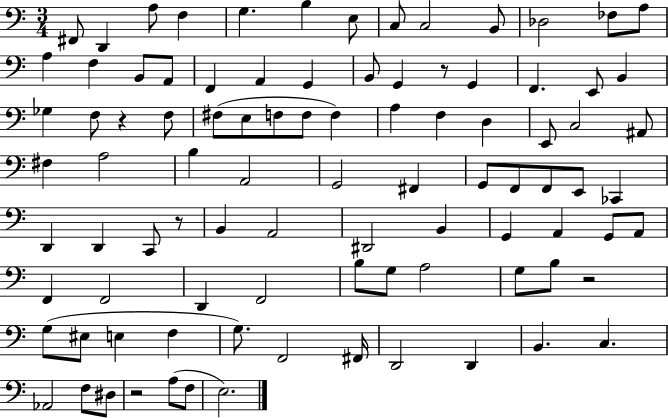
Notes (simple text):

F#2/e D2/q A3/e F3/q G3/q. B3/q E3/e C3/e C3/h B2/e Db3/h Fb3/e A3/e A3/q F3/q B2/e A2/e F2/q A2/q G2/q B2/e G2/q R/e G2/q F2/q. E2/e B2/q Gb3/q F3/e R/q F3/e F#3/e E3/e F3/e F3/e F3/q A3/q F3/q D3/q E2/e C3/h A#2/e F#3/q A3/h B3/q A2/h G2/h F#2/q G2/e F2/e F2/e E2/e Cb2/q D2/q D2/q C2/e R/e B2/q A2/h D#2/h B2/q G2/q A2/q G2/e A2/e F2/q F2/h D2/q F2/h B3/e G3/e A3/h G3/e B3/e R/h G3/e E#3/e E3/q F3/q G3/e. F2/h F#2/s D2/h D2/q B2/q. C3/q. Ab2/h F3/e D#3/e R/h A3/e F3/e E3/h.